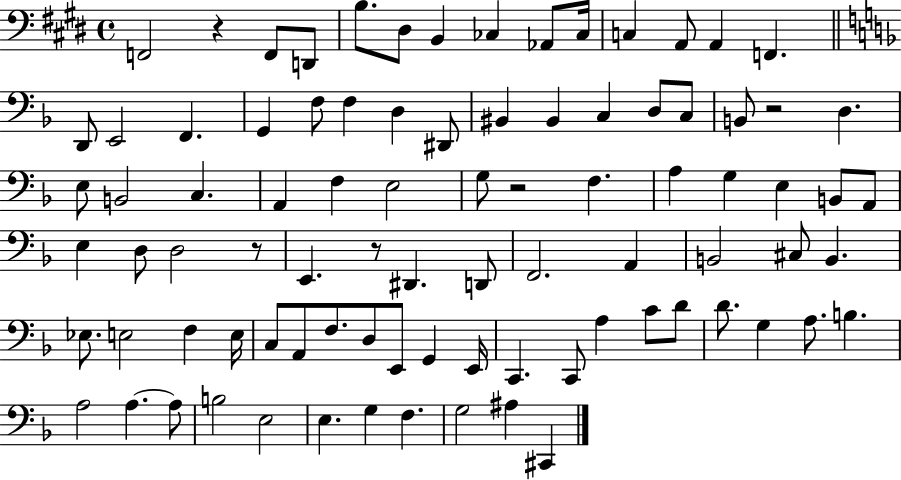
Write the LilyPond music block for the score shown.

{
  \clef bass
  \time 4/4
  \defaultTimeSignature
  \key e \major
  f,2 r4 f,8 d,8 | b8. dis8 b,4 ces4 aes,8 ces16 | c4 a,8 a,4 f,4. | \bar "||" \break \key d \minor d,8 e,2 f,4. | g,4 f8 f4 d4 dis,8 | bis,4 bis,4 c4 d8 c8 | b,8 r2 d4. | \break e8 b,2 c4. | a,4 f4 e2 | g8 r2 f4. | a4 g4 e4 b,8 a,8 | \break e4 d8 d2 r8 | e,4. r8 dis,4. d,8 | f,2. a,4 | b,2 cis8 b,4. | \break ees8. e2 f4 e16 | c8 a,8 f8. d8 e,8 g,4 e,16 | c,4. c,8 a4 c'8 d'8 | d'8. g4 a8. b4. | \break a2 a4.~ a8 | b2 e2 | e4. g4 f4. | g2 ais4 cis,4 | \break \bar "|."
}